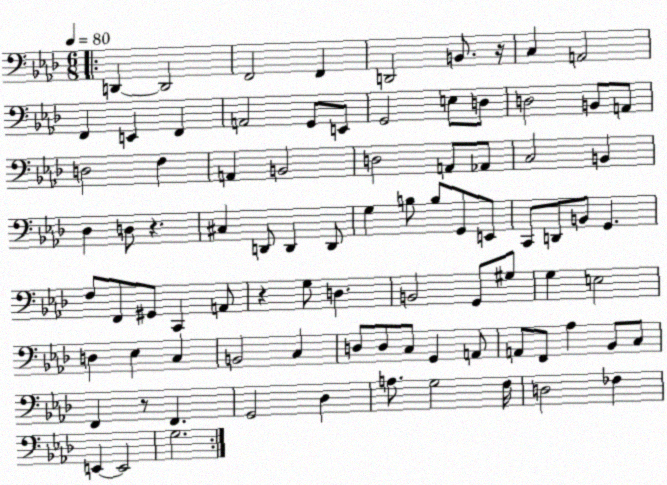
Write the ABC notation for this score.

X:1
T:
M:6/8
L:1/8
Q:1/4=80
K:Ab clef=bass
|: =D,,2- =D,,4 | F,,4 F,,2 | =D,,4 =B,,3/2 z/2 | C,2 =A,,4 |
F,,2 =E,,2 F,,2 | =A,,4 G,, =E,, | G,,4 =E, =D, | =D,4 =B,, =A,, |
=D,4 F,2 | =A,,2 =B,,4 | =D,4 =A,, _A,, | C,4 =B,,2 |
D,2 =D, z3 | ^C,2 =D,, =D,,2 =D,, | G,2 =B, =B, G,, =E,, | C,, =D,, =B,, G,,3 |
F, F,, ^G,, C,,2 =A,, | z2 G, =D,3 | =B,,4 G,, ^G, | G,2 =E,4 |
=D,2 E,2 C,2 | =B,,4 C,2 | =D, =D, C, G,,2 =A,, | =A,, F,, _A,2 B,, C, |
F,,2 z F,,3 | G,,4 D,2 | =A,3/2 G,4 F,/2 | =D,4 _F,2 |
=E,,2- =E,,4 | G,6 :|